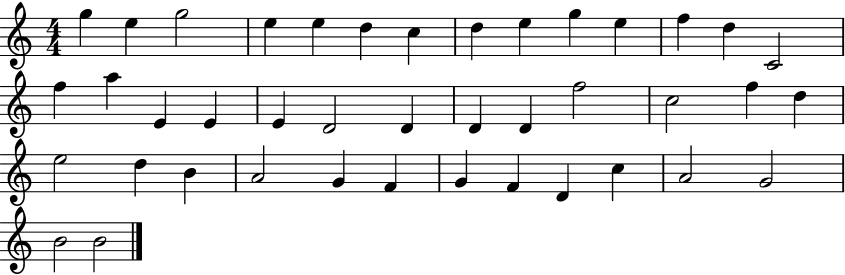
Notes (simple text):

G5/q E5/q G5/h E5/q E5/q D5/q C5/q D5/q E5/q G5/q E5/q F5/q D5/q C4/h F5/q A5/q E4/q E4/q E4/q D4/h D4/q D4/q D4/q F5/h C5/h F5/q D5/q E5/h D5/q B4/q A4/h G4/q F4/q G4/q F4/q D4/q C5/q A4/h G4/h B4/h B4/h